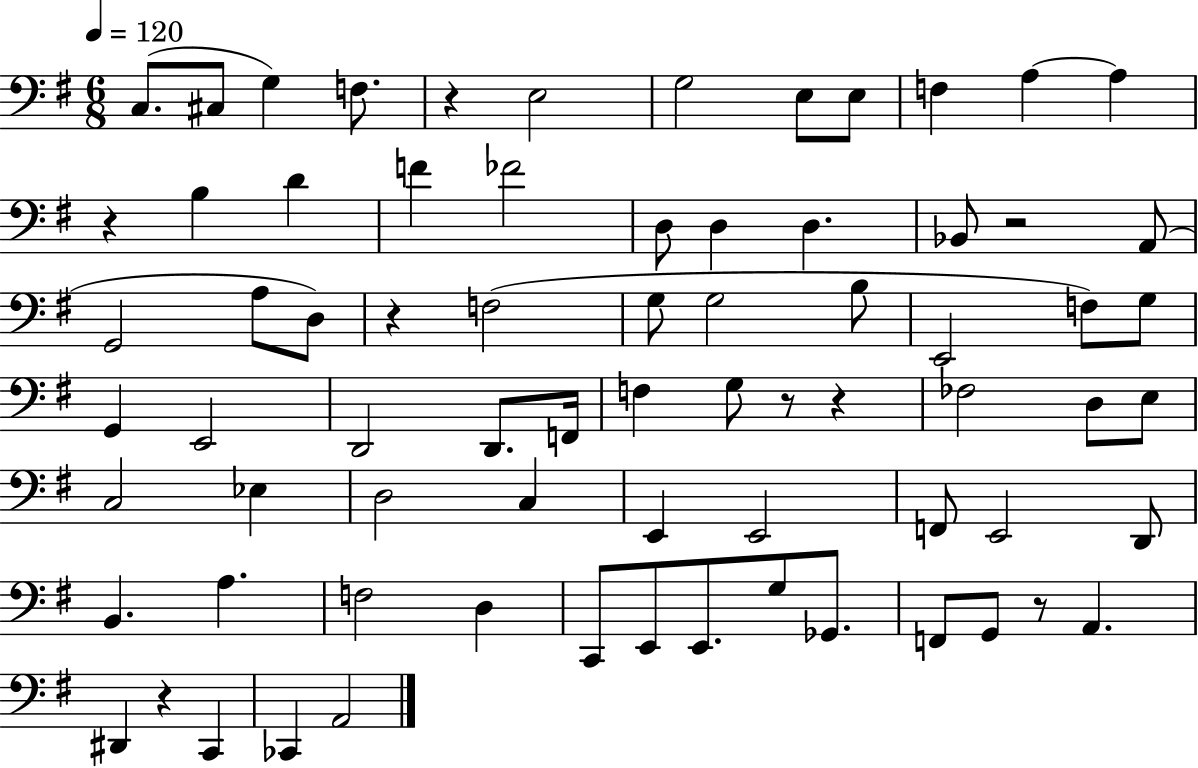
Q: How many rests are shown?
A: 8